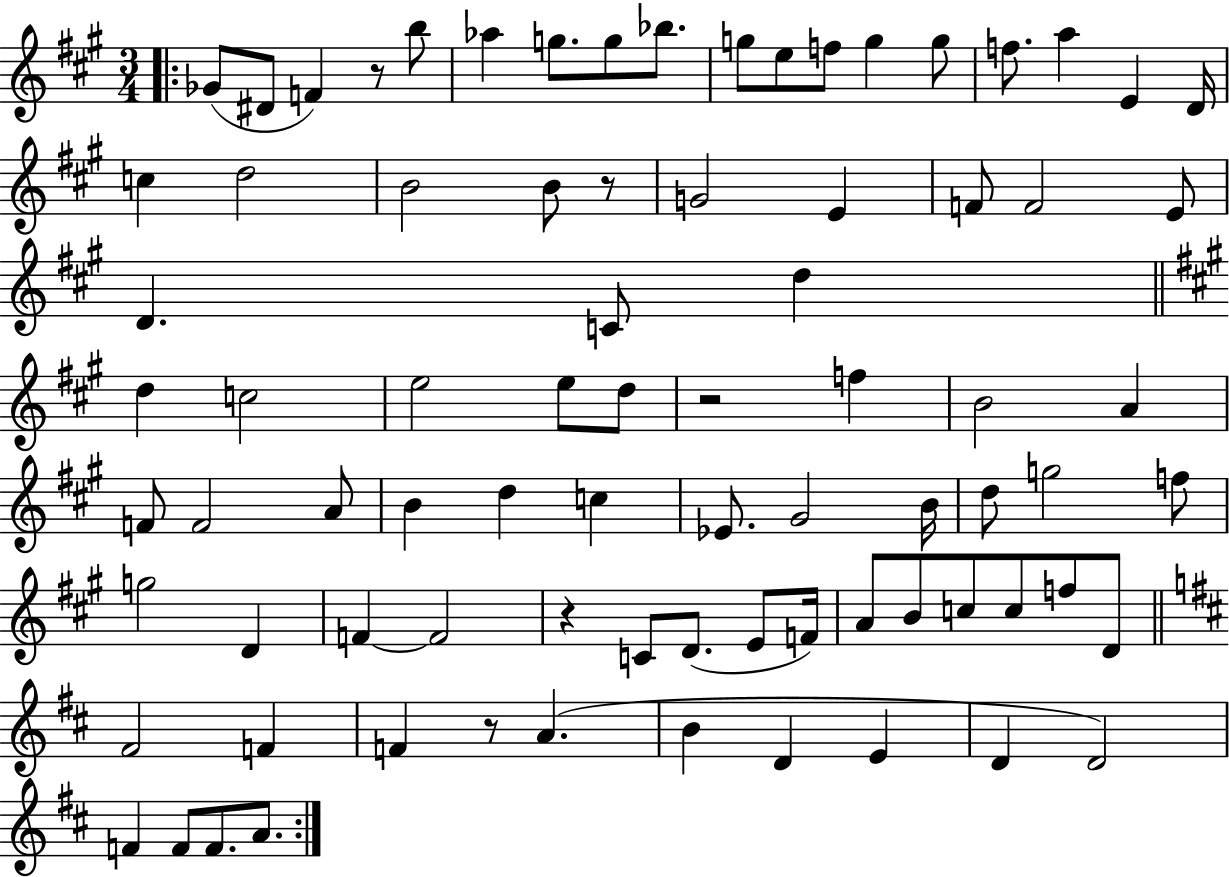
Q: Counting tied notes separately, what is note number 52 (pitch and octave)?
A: F4